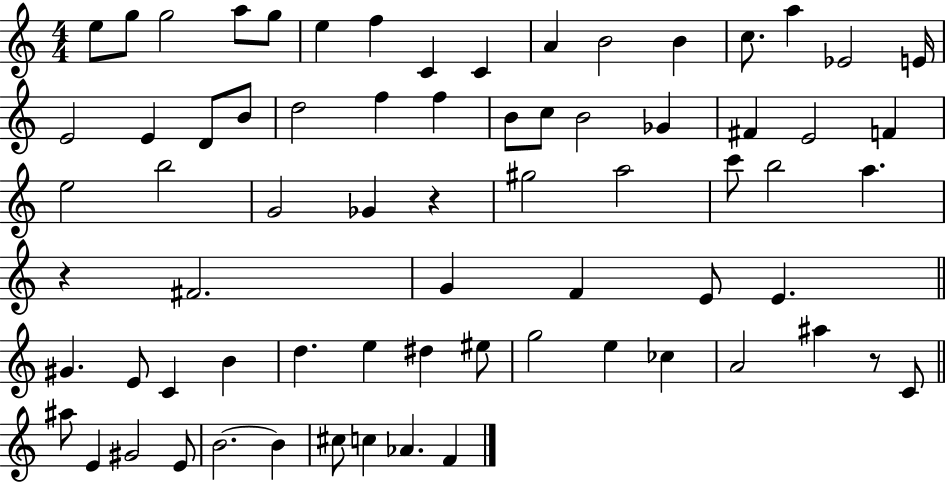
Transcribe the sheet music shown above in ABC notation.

X:1
T:
M:4/4
L:1/8
K:C
e g g4 a g | e2 f2 C2 C2 | A2 B4 B2 | c3/2 a2 _E4 =E/2 |
E4 E2 D B | d4 f2 f2 | B c B4 _G2 | ^F2 E4 =F2 |
e4 b4 | G4 _G2 z2 | ^g4 a4 | c' b4 a3 |
z2 ^F6 | G2 F2 E E3 ||
K:C
^G3 E C2 B2 | d3 e2 ^d2 ^e | g4 e2 _c2 | A4 ^a2 z C ||
K:C
^a E2 ^G4 E | B6- B2 | ^c =c2 _A3 F2 |]